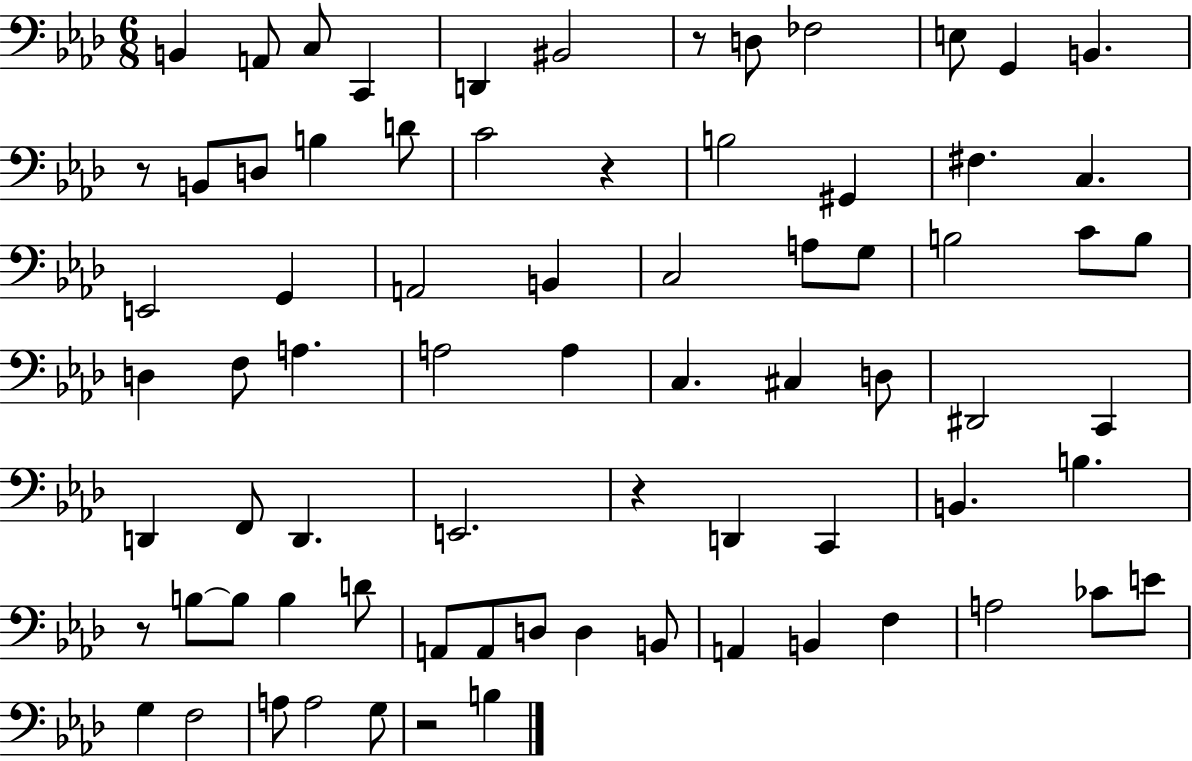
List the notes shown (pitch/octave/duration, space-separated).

B2/q A2/e C3/e C2/q D2/q B#2/h R/e D3/e Fb3/h E3/e G2/q B2/q. R/e B2/e D3/e B3/q D4/e C4/h R/q B3/h G#2/q F#3/q. C3/q. E2/h G2/q A2/h B2/q C3/h A3/e G3/e B3/h C4/e B3/e D3/q F3/e A3/q. A3/h A3/q C3/q. C#3/q D3/e D#2/h C2/q D2/q F2/e D2/q. E2/h. R/q D2/q C2/q B2/q. B3/q. R/e B3/e B3/e B3/q D4/e A2/e A2/e D3/e D3/q B2/e A2/q B2/q F3/q A3/h Cb4/e E4/e G3/q F3/h A3/e A3/h G3/e R/h B3/q